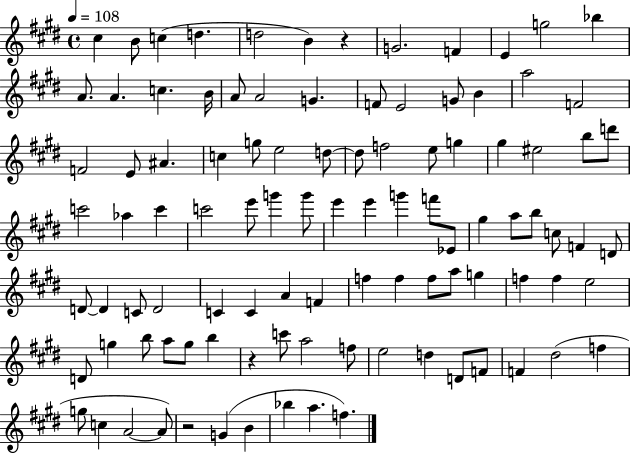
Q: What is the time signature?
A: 4/4